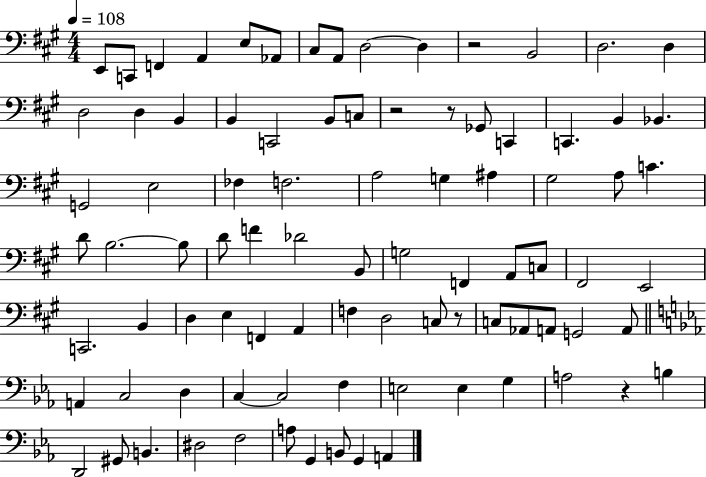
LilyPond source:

{
  \clef bass
  \numericTimeSignature
  \time 4/4
  \key a \major
  \tempo 4 = 108
  e,8 c,8 f,4 a,4 e8 aes,8 | cis8 a,8 d2~ d4 | r2 b,2 | d2. d4 | \break d2 d4 b,4 | b,4 c,2 b,8 c8 | r2 r8 ges,8 c,4 | c,4. b,4 bes,4. | \break g,2 e2 | fes4 f2. | a2 g4 ais4 | gis2 a8 c'4. | \break d'8 b2.~ b8 | d'8 f'4 des'2 b,8 | g2 f,4 a,8 c8 | fis,2 e,2 | \break c,2. b,4 | d4 e4 f,4 a,4 | f4 d2 c8 r8 | c8 aes,8 a,8 g,2 a,8 | \break \bar "||" \break \key ees \major a,4 c2 d4 | c4~ c2 f4 | e2 e4 g4 | a2 r4 b4 | \break d,2 gis,8 b,4. | dis2 f2 | a8 g,4 b,8 g,4 a,4 | \bar "|."
}